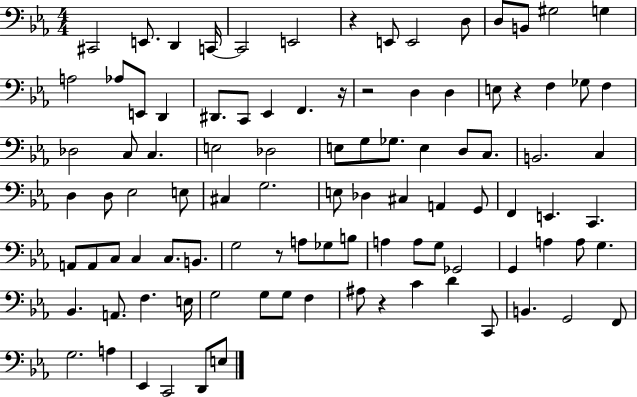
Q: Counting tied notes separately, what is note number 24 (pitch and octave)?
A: E3